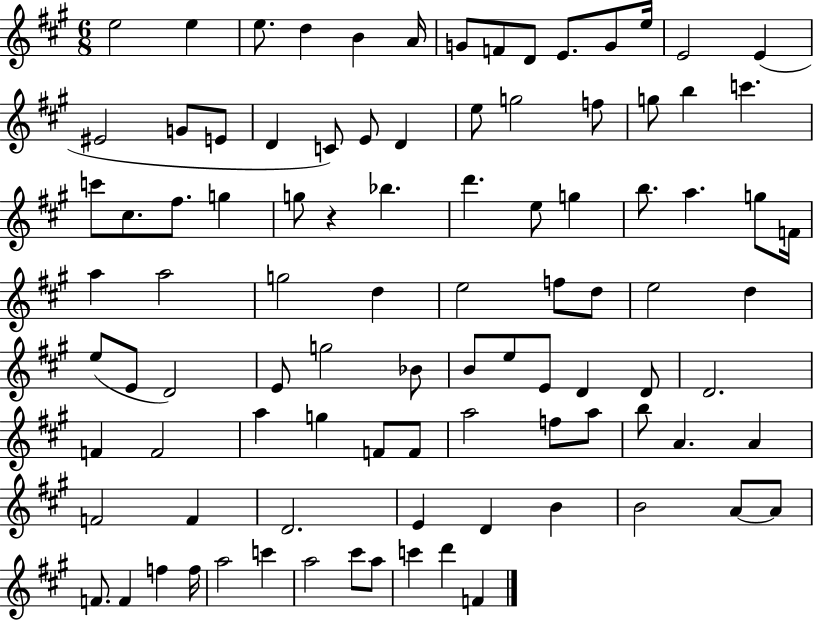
X:1
T:
M:6/8
L:1/8
K:A
e4 e2 | e3/2 d2 B2 A/2 | =G =F D E3/2 =G e/2 | E4 (E2 |
^E4 =G =E | D2 =C) E D2 | e =g4 =f | =g b2 =c'3 |
=c' ^c3/2 f3/2 =g2 | =g z2 _b3 | d'3 e =g2 | b3/2 a3 =g =F/2 |
a2 a4 | =g4 d2 | e4 =f d | e4 d2 |
(e E D4) | E =g4 _B | B e E D2 D | D6 |
=F2 =F4 | a2 =g2 =F =F | a4 =f a | b A3 A2 |
=F4 =F2 | D6 | E2 D2 B2 | B4 A- A |
=F3/2 =F2 =f2 =f/2 | a4 =c'2 | a4 c' a | =c'2 d'2 =F2 |]